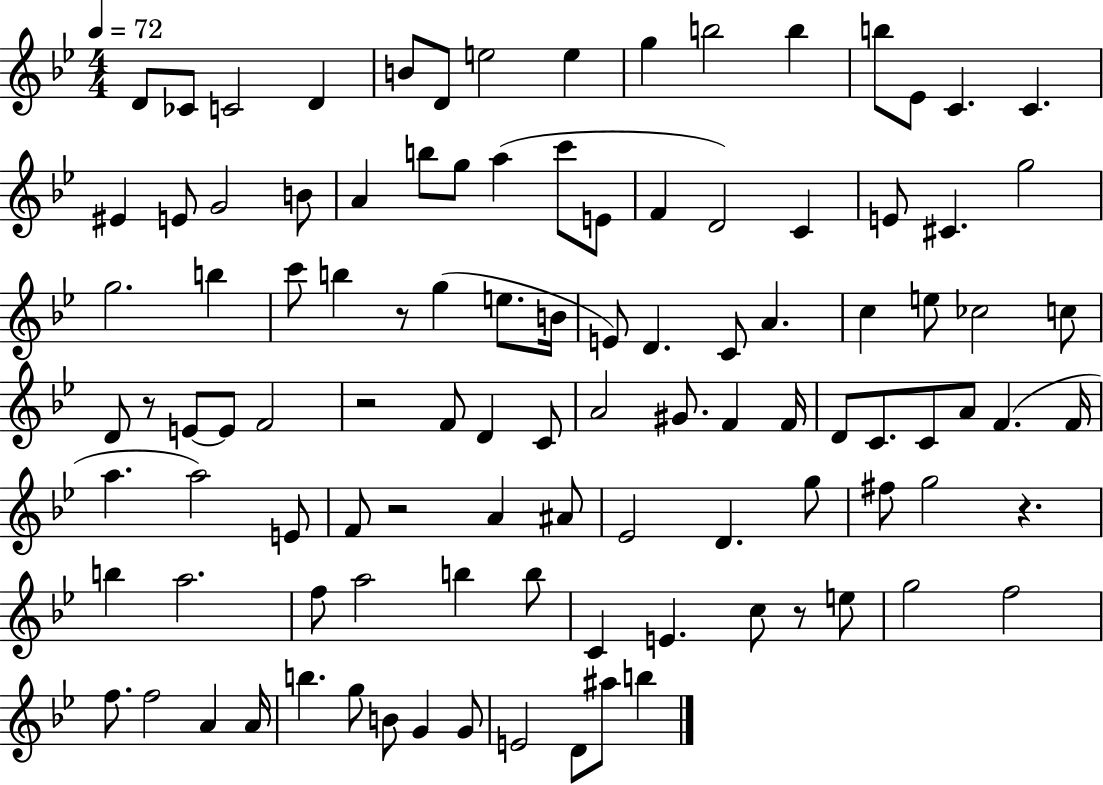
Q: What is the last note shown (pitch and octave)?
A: B5